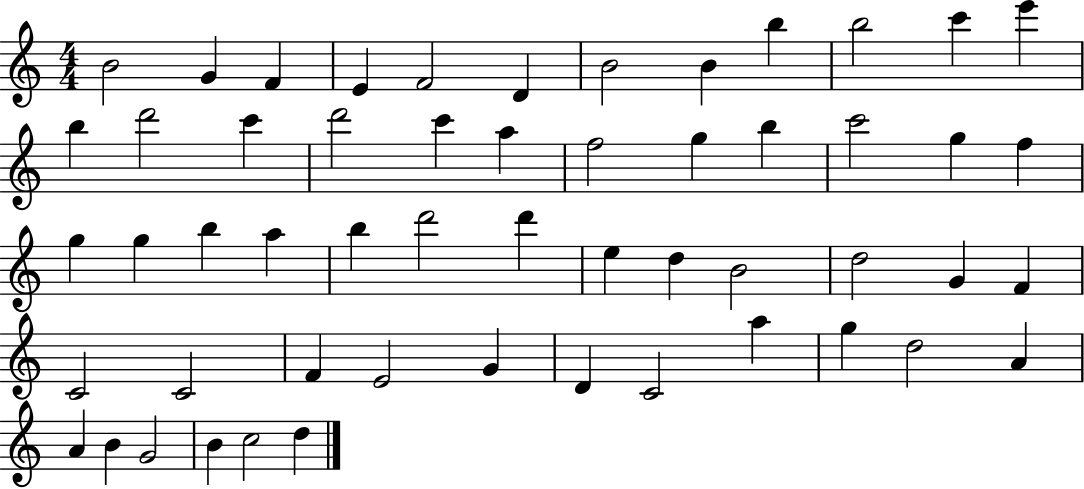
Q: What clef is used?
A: treble